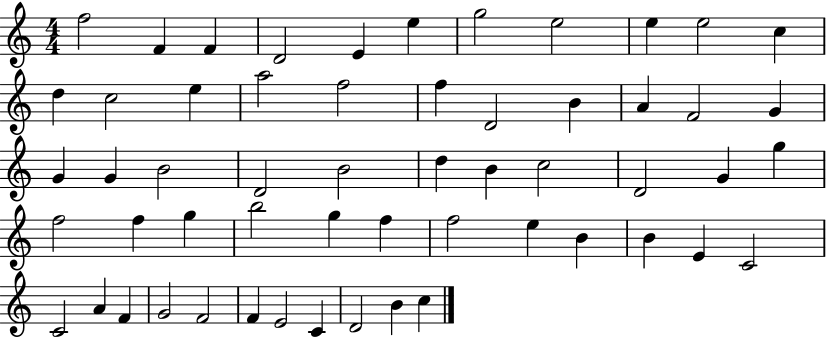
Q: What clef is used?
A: treble